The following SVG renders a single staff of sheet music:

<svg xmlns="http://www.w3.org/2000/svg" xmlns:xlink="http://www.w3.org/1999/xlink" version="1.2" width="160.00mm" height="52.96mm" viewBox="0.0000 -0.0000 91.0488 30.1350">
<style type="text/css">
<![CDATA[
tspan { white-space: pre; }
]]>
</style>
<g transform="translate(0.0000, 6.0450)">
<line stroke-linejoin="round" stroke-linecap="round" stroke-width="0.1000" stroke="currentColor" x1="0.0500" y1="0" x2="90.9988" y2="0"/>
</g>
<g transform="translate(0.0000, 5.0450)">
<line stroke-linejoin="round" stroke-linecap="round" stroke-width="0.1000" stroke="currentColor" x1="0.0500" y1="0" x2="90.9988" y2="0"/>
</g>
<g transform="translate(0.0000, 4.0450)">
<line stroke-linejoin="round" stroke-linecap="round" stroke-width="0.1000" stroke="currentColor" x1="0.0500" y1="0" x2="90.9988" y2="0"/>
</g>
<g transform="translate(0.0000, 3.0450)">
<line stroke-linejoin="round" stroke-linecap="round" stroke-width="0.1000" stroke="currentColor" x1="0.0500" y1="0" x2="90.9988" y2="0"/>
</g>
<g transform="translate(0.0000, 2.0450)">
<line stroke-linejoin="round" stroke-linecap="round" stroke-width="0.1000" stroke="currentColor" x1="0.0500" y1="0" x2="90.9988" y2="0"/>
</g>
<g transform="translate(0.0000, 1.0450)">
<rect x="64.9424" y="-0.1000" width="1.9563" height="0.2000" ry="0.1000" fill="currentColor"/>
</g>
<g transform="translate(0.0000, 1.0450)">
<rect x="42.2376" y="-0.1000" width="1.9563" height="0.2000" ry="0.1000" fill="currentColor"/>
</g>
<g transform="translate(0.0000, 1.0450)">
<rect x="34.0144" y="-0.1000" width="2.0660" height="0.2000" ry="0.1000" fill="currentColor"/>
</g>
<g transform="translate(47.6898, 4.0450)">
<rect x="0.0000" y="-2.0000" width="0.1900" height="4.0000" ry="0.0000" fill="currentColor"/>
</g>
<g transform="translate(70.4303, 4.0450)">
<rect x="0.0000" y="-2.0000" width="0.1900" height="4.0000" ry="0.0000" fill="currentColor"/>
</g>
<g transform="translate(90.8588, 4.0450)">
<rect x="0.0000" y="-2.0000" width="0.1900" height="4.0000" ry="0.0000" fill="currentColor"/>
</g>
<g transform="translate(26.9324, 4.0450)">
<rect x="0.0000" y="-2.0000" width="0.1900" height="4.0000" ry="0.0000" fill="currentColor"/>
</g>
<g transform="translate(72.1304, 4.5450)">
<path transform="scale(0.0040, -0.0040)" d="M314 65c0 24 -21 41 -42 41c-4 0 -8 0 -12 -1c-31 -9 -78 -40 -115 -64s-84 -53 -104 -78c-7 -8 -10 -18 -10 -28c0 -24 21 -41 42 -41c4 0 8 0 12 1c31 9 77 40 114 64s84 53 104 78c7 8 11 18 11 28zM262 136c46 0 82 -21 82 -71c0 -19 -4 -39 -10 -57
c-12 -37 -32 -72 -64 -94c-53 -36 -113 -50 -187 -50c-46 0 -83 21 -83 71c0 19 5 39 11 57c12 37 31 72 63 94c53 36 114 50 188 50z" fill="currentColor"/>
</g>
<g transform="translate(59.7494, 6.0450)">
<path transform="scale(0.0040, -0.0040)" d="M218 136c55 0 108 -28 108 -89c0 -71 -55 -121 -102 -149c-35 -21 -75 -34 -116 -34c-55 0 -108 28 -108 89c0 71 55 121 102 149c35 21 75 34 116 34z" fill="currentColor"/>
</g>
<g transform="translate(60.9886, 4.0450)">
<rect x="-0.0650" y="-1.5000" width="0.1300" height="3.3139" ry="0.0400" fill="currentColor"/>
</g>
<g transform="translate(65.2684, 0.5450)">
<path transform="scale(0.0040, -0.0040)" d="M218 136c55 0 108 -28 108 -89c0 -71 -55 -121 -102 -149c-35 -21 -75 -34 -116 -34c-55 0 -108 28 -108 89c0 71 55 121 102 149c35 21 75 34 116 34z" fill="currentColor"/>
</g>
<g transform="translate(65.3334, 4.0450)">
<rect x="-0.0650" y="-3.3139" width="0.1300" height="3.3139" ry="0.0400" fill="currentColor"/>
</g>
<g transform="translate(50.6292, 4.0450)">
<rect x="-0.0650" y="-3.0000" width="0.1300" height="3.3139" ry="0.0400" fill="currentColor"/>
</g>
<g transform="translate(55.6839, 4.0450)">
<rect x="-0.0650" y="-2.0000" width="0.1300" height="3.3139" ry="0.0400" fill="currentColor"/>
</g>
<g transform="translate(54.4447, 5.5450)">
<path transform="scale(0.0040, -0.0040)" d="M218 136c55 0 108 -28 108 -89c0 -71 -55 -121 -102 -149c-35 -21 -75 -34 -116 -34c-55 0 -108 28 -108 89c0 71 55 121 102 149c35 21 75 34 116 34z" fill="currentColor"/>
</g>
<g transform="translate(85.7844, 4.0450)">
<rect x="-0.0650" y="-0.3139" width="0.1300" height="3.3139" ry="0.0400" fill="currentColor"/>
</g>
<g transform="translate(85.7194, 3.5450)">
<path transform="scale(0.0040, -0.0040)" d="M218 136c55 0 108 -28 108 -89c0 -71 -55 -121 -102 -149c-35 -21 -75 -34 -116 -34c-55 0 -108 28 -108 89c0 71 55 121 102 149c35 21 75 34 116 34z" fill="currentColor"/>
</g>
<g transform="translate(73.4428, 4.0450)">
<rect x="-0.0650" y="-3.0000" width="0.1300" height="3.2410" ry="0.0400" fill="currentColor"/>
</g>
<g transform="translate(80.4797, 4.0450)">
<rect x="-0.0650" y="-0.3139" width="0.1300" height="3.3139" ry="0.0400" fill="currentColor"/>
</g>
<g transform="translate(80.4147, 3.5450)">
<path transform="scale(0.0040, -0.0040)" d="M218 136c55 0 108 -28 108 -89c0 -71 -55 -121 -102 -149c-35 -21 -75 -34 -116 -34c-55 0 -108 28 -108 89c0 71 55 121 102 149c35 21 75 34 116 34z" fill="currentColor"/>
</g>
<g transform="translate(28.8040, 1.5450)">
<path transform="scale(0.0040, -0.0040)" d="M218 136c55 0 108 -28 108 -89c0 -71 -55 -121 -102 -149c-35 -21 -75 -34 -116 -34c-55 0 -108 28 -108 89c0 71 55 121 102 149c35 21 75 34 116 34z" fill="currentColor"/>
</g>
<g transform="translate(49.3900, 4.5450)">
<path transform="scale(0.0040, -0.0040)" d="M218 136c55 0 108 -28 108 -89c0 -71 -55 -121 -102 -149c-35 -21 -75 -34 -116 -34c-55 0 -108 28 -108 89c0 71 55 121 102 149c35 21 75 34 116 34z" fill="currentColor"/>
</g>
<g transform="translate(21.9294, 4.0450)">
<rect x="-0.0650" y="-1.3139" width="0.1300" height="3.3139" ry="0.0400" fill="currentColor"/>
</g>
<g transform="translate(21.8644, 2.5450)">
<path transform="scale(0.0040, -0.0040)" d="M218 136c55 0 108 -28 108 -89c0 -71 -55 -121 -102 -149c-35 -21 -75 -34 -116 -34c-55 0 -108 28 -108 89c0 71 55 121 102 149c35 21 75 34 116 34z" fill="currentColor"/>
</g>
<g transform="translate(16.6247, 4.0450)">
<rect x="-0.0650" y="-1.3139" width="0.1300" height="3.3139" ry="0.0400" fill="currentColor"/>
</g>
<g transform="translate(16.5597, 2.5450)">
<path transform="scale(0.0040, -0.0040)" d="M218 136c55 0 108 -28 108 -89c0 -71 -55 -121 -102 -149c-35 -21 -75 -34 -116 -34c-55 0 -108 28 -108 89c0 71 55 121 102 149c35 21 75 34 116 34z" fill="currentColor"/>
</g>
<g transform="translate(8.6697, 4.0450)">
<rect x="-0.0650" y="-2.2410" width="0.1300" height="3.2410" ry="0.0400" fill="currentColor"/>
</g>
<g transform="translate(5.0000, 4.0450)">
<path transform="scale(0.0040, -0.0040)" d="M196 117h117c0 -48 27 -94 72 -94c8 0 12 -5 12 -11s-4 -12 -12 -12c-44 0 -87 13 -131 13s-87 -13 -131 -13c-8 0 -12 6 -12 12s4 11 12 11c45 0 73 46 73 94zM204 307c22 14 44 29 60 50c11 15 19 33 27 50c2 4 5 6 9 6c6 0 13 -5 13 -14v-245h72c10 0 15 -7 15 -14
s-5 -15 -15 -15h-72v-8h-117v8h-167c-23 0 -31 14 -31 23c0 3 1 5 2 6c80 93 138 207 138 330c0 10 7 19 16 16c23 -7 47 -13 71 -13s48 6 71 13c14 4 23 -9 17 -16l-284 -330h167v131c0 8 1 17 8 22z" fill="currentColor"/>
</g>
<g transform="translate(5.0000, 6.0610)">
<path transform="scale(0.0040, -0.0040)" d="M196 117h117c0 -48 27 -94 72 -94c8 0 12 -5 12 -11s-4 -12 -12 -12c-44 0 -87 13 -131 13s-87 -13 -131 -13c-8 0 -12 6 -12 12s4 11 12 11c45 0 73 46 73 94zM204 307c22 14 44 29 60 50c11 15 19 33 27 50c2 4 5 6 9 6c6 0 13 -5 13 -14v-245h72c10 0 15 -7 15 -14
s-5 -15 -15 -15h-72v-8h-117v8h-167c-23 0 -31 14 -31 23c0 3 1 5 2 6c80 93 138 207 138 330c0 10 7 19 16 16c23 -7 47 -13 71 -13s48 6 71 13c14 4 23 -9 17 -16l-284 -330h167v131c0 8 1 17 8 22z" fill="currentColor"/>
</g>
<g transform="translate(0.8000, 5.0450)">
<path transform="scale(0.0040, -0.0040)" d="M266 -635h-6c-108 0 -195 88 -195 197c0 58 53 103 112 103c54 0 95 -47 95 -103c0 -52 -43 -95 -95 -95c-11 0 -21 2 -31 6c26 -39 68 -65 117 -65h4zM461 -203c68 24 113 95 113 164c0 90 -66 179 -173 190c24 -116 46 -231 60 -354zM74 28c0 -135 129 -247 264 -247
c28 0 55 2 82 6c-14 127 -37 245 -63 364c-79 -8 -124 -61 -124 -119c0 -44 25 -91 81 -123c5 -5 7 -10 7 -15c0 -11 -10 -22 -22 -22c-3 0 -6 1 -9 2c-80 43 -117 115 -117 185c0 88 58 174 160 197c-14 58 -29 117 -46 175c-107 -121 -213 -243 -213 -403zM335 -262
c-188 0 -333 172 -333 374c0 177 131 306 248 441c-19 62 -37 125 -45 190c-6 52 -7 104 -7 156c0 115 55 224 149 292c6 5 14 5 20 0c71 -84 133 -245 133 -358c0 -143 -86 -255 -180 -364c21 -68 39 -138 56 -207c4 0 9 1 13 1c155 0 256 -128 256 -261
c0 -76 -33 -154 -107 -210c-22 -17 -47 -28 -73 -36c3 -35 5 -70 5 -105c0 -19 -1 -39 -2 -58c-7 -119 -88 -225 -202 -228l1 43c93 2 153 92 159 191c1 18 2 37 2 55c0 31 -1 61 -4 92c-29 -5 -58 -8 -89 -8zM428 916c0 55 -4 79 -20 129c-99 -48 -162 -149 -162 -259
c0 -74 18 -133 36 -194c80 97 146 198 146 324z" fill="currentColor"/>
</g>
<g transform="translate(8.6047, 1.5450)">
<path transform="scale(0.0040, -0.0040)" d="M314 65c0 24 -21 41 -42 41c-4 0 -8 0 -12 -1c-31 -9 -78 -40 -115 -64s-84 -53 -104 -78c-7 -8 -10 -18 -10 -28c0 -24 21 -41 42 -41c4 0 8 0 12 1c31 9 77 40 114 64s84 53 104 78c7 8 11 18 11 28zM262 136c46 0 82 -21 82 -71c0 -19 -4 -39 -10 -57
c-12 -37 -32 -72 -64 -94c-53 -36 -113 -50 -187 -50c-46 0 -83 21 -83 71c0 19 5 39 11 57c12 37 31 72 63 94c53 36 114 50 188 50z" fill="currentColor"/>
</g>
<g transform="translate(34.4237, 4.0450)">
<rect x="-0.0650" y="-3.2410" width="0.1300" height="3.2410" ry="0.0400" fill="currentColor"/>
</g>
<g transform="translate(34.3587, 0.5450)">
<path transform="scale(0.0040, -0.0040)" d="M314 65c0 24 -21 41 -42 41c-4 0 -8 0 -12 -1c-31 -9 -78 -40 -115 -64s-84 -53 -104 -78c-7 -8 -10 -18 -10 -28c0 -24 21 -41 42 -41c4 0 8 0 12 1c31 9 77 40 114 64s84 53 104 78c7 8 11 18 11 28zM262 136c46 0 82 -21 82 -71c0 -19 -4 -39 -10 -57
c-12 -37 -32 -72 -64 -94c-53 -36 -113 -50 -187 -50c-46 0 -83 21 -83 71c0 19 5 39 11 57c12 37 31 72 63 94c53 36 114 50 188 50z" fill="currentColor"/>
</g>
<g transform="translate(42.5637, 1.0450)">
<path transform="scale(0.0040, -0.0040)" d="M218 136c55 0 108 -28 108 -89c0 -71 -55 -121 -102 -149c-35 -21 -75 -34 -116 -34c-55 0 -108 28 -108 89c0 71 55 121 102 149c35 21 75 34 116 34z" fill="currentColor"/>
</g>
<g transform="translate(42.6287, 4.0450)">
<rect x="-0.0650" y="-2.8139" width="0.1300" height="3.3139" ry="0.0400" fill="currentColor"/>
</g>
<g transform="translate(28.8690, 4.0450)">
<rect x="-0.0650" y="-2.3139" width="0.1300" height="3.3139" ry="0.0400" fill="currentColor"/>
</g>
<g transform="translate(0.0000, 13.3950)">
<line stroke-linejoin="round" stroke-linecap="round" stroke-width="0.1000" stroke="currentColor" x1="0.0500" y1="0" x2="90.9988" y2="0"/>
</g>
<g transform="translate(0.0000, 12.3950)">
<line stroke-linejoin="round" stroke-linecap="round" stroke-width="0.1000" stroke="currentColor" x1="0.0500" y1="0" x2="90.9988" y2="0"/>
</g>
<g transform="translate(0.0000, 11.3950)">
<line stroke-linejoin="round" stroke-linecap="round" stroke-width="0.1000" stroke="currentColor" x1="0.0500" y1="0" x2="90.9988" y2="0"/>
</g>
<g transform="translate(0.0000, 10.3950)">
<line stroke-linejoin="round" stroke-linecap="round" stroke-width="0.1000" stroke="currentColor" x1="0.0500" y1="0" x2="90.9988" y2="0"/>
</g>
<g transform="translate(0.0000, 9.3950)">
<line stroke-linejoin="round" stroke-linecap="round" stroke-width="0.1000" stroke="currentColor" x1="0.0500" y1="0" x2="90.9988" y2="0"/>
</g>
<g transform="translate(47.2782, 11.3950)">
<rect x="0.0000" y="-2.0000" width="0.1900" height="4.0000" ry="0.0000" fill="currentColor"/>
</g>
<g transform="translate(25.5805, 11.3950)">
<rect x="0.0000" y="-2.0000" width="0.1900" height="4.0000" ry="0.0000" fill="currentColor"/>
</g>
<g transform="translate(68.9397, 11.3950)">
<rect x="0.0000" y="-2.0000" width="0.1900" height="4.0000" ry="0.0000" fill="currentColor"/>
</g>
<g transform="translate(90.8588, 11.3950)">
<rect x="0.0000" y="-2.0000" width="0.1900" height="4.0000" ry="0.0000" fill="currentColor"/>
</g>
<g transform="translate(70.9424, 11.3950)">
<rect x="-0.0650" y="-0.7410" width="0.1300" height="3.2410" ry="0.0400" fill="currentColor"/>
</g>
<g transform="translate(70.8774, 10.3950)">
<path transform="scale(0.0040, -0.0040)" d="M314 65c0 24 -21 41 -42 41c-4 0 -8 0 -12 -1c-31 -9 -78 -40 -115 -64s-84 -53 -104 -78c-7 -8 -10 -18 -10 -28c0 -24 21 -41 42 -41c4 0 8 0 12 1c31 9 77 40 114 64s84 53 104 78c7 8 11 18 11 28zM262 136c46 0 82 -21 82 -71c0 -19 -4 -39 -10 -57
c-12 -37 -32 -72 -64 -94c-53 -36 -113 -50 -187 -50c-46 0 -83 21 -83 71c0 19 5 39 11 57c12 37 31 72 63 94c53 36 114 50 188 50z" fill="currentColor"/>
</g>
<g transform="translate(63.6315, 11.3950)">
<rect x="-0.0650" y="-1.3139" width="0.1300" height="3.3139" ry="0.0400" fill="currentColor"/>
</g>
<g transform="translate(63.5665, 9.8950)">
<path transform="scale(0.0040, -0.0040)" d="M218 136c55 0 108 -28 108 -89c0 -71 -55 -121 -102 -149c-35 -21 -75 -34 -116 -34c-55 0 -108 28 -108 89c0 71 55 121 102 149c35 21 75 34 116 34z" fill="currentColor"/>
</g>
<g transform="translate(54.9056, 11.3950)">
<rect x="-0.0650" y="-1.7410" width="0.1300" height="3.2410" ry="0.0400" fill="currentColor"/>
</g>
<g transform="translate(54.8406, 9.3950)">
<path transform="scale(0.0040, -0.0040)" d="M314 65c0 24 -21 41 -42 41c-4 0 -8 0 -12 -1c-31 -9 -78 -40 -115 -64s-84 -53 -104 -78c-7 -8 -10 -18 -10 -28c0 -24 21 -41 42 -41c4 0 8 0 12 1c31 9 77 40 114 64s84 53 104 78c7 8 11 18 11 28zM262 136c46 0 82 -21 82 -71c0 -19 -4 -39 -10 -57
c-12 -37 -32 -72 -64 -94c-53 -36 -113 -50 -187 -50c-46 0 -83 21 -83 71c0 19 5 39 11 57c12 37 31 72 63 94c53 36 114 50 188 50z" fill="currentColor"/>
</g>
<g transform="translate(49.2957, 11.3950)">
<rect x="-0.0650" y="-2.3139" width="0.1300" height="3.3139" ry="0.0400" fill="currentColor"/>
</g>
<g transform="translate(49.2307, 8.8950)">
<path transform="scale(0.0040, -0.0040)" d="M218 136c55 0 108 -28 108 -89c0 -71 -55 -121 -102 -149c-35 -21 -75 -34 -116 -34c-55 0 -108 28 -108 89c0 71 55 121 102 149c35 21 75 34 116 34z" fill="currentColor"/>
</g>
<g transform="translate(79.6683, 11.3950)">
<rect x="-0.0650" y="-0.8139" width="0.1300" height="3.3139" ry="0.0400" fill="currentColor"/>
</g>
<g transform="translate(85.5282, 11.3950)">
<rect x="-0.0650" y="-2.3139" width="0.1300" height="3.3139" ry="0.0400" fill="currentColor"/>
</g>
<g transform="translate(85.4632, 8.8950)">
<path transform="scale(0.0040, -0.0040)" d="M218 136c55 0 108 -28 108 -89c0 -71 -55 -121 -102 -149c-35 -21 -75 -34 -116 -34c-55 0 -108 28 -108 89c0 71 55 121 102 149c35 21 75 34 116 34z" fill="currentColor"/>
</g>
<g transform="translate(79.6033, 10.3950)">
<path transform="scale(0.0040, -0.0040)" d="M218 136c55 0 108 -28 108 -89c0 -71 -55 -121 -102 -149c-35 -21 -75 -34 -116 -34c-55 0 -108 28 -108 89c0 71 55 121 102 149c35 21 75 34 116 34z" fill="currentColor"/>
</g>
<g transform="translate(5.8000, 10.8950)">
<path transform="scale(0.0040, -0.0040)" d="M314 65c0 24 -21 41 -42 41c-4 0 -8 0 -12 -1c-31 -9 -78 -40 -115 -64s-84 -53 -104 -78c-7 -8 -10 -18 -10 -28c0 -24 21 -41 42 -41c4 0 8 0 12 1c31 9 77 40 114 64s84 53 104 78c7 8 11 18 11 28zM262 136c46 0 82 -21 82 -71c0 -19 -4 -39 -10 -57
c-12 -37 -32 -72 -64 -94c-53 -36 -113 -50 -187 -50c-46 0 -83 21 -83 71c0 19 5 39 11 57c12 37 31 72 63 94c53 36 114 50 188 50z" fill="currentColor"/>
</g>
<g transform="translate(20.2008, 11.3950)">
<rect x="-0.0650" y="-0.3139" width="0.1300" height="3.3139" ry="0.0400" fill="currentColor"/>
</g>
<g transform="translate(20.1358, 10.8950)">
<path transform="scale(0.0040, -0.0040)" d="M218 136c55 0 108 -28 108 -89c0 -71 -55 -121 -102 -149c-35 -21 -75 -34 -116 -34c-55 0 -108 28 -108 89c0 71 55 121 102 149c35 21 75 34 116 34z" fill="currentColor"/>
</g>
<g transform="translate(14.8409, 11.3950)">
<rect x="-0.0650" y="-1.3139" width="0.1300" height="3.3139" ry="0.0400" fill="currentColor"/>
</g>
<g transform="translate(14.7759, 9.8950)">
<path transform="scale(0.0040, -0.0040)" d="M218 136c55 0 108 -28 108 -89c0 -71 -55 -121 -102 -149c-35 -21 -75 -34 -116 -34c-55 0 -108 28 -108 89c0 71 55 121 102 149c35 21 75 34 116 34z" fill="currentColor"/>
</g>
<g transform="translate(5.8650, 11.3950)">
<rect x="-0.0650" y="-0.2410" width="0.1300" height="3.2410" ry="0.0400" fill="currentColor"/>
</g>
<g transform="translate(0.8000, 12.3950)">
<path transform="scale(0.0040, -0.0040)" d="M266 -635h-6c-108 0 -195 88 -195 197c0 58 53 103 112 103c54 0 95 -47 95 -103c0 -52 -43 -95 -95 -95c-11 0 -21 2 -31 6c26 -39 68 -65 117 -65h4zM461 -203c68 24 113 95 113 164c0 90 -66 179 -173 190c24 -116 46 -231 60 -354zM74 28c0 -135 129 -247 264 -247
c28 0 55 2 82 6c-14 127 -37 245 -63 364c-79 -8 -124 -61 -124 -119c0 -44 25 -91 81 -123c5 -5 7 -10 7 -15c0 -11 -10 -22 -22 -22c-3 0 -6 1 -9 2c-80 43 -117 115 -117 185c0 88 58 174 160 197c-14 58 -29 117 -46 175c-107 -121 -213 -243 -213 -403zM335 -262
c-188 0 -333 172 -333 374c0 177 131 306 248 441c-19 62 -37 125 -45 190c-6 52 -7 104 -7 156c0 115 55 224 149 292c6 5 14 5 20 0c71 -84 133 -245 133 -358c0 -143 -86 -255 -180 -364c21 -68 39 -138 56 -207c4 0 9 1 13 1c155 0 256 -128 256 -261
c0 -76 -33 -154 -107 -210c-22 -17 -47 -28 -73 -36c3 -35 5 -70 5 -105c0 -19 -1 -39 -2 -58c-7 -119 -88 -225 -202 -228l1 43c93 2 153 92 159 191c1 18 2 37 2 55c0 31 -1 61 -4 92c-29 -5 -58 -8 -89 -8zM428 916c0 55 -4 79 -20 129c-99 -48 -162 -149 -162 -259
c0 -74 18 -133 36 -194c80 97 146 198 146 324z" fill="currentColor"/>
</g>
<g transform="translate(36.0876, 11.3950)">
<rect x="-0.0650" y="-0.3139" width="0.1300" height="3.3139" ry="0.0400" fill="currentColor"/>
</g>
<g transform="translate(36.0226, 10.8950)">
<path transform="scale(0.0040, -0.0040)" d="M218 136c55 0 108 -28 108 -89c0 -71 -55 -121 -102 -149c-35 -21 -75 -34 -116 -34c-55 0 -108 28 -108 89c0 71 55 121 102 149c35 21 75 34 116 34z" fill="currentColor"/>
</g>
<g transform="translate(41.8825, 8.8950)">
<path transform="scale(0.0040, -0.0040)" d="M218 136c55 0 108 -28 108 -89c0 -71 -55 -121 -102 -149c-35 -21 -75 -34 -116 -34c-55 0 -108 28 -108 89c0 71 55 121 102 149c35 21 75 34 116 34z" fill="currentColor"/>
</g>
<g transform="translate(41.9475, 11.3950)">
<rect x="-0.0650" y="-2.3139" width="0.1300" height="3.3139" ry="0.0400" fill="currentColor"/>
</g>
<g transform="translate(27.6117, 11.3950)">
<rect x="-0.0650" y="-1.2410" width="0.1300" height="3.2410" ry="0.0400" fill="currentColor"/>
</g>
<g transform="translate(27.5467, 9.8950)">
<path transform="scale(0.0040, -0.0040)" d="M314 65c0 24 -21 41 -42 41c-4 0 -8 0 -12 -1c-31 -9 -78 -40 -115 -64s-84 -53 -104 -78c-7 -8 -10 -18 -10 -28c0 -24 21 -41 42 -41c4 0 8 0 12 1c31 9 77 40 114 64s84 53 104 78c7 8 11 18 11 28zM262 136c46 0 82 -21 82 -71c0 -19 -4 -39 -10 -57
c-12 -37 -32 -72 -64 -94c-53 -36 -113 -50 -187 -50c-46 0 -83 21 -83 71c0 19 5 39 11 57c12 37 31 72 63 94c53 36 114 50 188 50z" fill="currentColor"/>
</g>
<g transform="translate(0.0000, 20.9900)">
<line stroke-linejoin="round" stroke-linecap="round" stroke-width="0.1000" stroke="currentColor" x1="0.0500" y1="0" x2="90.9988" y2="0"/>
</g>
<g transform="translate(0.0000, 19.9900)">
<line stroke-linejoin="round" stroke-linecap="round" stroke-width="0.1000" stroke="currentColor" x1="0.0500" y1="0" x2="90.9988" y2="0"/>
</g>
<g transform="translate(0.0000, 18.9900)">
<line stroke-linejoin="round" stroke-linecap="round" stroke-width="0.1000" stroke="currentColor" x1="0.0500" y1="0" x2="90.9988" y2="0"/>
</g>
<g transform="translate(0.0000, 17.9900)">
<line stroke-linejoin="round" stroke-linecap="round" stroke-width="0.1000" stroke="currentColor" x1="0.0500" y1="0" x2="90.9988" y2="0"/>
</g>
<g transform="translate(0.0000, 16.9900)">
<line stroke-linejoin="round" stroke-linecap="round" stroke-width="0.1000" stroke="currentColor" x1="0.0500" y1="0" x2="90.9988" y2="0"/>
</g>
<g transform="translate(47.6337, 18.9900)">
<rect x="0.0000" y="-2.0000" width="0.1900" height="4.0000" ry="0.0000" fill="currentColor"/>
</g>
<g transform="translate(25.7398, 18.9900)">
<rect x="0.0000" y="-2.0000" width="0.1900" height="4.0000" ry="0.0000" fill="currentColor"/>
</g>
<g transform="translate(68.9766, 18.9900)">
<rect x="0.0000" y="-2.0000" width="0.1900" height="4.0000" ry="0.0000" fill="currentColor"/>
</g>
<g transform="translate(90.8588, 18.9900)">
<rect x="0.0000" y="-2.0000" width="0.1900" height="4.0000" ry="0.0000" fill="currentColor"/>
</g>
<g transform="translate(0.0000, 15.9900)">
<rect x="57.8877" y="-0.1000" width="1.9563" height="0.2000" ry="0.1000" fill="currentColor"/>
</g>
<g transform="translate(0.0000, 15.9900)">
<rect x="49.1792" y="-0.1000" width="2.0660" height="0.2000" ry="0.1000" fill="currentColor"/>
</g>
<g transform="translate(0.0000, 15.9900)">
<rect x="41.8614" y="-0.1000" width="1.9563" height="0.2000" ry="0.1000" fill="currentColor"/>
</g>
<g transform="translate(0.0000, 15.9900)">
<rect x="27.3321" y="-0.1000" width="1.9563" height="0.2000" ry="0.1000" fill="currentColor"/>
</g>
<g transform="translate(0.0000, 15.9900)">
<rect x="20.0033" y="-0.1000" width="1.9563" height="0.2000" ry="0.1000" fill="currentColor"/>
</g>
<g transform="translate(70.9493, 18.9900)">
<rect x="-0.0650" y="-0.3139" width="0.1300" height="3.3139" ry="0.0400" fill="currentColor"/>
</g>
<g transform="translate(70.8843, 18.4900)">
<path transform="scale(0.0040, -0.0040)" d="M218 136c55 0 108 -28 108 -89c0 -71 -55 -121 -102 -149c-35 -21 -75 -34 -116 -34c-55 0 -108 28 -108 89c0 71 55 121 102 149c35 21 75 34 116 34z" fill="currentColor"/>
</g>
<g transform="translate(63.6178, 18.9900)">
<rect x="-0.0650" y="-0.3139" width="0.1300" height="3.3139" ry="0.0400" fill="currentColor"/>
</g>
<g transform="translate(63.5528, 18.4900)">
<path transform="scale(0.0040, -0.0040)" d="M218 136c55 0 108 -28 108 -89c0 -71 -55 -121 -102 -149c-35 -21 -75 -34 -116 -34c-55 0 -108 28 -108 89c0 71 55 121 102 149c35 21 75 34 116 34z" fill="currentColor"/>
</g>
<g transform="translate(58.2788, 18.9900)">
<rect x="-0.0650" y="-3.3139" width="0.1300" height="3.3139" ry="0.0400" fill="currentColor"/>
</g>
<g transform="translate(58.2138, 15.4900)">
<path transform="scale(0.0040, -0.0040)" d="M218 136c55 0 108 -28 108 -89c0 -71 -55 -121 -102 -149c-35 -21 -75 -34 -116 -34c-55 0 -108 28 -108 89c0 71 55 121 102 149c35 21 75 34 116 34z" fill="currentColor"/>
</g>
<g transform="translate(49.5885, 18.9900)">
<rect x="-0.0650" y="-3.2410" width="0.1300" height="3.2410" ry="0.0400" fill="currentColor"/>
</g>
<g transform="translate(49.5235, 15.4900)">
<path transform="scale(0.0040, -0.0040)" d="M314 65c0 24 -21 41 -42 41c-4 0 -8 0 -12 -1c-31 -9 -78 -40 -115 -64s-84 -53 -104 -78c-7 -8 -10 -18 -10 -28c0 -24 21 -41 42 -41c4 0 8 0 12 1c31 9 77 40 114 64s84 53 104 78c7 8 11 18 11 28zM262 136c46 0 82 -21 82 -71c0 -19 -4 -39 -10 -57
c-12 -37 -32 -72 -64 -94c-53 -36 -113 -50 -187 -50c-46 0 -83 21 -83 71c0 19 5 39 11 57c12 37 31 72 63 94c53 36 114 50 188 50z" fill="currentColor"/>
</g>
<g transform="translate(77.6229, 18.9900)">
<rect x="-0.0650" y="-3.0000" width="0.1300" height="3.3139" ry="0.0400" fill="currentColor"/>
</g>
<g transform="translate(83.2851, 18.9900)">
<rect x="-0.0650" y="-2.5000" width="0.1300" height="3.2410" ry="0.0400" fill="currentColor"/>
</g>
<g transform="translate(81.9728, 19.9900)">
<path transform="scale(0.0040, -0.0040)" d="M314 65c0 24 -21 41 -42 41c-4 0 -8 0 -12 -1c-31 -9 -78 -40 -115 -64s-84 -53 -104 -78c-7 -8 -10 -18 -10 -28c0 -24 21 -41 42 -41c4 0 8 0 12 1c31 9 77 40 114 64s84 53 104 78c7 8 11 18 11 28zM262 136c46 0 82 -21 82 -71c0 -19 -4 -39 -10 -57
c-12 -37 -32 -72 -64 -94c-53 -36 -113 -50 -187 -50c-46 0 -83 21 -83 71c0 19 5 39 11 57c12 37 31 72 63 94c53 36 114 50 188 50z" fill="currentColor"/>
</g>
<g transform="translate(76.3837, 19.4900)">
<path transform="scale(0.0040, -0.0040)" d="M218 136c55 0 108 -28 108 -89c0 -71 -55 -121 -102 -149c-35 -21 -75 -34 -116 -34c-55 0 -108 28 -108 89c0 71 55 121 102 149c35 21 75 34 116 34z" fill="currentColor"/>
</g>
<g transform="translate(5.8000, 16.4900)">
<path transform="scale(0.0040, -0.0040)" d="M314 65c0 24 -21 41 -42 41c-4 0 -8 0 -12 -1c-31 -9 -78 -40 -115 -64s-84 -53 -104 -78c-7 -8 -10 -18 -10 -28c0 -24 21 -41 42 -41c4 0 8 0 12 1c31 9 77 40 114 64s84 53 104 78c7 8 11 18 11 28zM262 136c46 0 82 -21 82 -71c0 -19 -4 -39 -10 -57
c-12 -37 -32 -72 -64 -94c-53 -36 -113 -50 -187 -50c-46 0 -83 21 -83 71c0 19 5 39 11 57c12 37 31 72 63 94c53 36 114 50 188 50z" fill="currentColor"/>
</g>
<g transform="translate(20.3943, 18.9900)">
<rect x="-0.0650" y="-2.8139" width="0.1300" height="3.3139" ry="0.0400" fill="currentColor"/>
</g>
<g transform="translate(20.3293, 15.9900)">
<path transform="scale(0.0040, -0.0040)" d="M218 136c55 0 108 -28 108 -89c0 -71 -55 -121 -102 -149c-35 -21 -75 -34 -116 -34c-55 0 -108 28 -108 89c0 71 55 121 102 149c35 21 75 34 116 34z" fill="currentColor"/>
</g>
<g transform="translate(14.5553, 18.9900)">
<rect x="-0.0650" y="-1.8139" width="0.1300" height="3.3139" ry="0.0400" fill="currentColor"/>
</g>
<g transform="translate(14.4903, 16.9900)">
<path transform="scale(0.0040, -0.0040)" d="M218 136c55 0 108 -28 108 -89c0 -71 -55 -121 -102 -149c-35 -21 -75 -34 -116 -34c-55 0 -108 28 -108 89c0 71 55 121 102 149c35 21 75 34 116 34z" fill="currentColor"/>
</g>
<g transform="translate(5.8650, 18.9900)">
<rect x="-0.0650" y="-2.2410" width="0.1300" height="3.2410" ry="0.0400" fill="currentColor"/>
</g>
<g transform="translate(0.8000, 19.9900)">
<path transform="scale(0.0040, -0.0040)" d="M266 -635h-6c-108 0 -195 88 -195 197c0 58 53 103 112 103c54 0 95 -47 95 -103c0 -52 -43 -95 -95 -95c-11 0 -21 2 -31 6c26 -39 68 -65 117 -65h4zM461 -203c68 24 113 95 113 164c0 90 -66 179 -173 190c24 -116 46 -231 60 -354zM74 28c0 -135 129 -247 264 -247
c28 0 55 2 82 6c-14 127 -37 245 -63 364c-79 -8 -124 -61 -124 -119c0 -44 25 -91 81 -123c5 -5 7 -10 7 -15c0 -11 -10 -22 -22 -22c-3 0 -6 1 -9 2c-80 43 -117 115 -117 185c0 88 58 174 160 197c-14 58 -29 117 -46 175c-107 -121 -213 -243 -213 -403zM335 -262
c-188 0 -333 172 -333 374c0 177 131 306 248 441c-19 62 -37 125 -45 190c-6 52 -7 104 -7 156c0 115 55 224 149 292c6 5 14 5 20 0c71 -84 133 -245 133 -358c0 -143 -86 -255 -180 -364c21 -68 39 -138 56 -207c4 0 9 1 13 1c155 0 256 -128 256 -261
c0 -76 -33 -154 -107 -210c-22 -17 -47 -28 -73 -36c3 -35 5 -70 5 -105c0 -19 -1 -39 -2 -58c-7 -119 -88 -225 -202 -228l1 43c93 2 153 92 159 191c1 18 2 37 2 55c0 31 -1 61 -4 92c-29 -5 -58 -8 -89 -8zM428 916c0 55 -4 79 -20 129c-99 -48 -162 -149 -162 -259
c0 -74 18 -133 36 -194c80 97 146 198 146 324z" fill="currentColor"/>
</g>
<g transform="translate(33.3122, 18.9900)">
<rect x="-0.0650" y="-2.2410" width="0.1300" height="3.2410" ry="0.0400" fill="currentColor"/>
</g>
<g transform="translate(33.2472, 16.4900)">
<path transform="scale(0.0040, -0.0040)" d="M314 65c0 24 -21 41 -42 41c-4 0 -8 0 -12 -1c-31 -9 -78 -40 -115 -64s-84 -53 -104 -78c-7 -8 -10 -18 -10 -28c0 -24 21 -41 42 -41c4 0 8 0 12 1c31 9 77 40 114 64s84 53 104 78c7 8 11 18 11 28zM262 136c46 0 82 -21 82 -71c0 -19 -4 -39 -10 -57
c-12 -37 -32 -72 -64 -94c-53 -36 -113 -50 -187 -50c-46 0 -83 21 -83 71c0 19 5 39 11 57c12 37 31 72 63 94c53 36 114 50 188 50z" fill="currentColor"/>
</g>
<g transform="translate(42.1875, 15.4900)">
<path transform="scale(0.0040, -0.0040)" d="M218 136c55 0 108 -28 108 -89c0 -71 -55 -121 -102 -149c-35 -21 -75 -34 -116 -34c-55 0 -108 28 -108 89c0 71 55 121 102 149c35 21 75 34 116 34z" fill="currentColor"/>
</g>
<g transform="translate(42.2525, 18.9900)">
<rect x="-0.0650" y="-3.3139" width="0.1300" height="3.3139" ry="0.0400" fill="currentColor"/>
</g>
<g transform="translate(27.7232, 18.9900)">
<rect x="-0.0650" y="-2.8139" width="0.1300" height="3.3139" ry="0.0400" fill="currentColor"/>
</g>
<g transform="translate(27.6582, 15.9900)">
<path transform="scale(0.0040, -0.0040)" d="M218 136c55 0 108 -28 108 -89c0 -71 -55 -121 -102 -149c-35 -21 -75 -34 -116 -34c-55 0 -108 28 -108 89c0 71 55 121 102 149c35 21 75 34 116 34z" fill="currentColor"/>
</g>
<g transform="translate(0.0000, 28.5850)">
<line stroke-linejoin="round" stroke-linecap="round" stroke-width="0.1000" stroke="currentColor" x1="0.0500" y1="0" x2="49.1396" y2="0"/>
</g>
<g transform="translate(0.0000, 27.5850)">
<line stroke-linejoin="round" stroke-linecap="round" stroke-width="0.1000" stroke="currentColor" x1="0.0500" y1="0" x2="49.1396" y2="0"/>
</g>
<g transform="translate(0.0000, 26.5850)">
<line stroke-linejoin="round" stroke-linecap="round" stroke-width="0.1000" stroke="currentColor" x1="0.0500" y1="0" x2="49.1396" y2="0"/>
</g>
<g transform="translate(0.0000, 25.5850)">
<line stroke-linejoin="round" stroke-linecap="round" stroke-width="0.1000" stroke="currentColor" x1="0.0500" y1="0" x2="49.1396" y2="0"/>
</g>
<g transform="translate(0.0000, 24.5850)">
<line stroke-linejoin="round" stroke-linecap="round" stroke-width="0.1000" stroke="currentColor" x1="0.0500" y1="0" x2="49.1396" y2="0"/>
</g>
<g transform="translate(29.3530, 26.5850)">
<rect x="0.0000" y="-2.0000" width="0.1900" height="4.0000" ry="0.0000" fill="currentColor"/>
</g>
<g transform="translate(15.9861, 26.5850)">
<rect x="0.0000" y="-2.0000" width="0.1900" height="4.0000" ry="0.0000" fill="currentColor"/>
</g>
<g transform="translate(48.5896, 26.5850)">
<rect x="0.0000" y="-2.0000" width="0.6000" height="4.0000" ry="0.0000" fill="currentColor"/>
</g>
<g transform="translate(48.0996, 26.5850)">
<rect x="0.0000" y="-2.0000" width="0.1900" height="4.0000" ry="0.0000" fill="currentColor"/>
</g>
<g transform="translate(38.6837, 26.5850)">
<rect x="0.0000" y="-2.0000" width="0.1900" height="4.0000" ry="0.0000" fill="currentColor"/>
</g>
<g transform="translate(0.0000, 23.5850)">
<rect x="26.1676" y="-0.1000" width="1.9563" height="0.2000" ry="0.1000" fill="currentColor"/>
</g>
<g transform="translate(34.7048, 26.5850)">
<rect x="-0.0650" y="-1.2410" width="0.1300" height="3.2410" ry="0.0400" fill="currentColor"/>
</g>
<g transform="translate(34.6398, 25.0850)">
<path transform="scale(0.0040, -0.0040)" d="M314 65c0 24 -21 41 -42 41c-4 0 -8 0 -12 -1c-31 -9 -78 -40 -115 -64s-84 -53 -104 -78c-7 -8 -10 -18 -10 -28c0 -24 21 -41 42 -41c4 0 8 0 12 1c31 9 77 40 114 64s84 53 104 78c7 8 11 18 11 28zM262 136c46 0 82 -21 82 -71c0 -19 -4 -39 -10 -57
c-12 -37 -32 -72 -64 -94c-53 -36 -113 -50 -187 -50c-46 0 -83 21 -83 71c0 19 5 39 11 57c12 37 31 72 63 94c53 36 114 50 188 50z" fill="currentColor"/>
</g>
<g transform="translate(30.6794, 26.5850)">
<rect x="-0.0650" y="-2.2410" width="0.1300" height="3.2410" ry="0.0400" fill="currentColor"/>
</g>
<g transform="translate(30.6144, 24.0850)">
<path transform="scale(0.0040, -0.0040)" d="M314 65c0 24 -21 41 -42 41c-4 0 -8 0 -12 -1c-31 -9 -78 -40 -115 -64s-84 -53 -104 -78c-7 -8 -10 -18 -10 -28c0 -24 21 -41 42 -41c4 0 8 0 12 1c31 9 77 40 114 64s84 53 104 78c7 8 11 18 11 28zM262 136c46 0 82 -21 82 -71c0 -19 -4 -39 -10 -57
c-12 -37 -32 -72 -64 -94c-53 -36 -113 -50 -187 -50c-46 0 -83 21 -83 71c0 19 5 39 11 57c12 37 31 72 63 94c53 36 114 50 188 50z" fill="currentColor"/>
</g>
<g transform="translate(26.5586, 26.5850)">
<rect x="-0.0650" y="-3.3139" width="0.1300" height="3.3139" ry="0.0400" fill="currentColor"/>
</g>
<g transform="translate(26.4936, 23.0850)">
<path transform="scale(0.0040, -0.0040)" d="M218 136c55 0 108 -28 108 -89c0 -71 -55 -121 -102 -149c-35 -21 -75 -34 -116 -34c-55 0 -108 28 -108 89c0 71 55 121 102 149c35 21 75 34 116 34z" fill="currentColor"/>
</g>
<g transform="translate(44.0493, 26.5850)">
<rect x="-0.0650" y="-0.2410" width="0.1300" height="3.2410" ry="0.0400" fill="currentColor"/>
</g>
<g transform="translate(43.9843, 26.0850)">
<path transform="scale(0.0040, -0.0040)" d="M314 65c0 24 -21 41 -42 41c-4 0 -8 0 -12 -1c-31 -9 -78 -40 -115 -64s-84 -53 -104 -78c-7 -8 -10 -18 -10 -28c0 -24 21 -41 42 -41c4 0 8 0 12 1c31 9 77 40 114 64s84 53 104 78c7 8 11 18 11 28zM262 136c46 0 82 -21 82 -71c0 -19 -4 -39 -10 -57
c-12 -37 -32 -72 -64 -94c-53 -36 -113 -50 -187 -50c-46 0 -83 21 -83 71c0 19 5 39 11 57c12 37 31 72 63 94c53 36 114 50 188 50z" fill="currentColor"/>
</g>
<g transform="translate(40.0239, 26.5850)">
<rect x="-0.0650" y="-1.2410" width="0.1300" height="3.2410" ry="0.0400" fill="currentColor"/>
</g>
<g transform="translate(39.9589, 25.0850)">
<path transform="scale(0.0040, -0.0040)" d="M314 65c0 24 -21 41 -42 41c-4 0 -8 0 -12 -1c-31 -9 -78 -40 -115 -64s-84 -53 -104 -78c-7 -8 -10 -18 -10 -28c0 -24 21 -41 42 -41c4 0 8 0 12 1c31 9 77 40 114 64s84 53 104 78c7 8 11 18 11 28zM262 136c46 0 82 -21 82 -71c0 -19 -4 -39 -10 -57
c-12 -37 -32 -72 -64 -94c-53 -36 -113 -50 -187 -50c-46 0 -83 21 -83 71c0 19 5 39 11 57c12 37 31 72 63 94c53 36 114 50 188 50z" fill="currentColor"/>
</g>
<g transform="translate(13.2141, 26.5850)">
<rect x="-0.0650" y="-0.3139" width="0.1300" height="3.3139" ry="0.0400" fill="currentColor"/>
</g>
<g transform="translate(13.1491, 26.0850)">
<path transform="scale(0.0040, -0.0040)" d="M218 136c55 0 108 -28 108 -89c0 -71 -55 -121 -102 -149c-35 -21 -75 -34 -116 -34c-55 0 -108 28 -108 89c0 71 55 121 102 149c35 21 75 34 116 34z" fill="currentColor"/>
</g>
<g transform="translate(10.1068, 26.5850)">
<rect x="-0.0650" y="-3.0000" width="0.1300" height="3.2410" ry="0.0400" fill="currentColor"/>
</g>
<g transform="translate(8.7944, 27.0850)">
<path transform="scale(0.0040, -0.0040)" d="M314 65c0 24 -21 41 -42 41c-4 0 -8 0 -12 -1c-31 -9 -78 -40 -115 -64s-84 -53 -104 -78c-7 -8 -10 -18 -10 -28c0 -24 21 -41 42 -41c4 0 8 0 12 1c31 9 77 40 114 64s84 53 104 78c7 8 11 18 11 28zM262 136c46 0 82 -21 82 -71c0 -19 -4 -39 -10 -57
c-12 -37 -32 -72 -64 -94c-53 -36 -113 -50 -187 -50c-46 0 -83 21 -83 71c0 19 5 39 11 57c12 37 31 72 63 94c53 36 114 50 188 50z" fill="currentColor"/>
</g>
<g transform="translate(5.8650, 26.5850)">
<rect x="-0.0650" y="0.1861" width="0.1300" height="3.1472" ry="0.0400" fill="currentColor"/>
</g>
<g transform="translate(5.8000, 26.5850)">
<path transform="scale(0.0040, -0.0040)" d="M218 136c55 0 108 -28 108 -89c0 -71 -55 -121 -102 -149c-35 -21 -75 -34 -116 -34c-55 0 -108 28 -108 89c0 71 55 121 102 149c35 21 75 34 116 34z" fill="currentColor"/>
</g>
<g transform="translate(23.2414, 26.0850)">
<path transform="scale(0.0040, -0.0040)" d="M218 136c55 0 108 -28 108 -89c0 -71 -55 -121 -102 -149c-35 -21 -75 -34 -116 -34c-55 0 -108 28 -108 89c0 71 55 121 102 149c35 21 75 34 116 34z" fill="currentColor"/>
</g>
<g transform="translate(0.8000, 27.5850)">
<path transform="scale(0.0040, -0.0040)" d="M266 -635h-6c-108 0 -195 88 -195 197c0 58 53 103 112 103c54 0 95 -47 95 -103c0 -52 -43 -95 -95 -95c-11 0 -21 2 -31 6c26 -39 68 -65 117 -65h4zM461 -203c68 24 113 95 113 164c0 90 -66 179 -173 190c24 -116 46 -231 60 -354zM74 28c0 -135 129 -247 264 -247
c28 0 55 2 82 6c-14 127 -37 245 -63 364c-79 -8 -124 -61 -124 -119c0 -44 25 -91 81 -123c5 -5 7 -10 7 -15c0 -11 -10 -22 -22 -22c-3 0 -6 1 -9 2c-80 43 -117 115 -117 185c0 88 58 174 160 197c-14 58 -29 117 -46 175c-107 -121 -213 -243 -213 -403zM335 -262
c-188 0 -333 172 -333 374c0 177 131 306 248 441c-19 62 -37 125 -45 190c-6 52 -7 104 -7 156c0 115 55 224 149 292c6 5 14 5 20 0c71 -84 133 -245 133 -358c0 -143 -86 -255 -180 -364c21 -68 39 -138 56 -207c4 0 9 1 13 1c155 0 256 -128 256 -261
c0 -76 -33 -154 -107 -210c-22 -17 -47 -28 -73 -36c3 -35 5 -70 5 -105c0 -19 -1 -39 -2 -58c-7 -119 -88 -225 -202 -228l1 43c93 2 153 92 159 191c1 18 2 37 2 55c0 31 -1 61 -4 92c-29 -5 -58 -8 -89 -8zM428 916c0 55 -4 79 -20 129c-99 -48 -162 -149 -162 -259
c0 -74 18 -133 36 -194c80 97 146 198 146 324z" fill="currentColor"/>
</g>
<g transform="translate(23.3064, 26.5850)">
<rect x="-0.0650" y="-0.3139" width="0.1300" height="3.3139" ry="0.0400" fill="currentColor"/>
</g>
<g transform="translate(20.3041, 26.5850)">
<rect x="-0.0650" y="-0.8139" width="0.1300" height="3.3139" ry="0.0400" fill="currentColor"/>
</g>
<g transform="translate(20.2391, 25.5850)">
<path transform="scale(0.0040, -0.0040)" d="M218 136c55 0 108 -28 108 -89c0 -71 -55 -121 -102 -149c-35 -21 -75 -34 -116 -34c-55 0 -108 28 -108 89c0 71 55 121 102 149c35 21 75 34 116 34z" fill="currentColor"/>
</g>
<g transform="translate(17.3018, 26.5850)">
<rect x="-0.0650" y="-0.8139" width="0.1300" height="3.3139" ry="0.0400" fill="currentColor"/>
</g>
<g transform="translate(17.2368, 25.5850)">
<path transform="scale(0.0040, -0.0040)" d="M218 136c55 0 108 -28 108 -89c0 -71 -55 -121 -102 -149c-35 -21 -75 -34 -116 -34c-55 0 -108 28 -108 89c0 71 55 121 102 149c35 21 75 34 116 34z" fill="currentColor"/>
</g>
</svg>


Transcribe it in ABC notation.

X:1
T:
M:4/4
L:1/8
K:C
g4 e2 e2 | g2 b4 a2 | A2 F2 E2 b2 | A4 c2 c2 |
c4 e2 c2 | e4 c2 g2 | g2 f4 e2 | d4 d2 g2 |
g4 f2 a2 | a2 g4 b2 | b4 b2 c2 | c2 A2 G4 |
B2 A4 c2 | d2 d2 c2 b2 | g4 e4 | e4 c4 |]